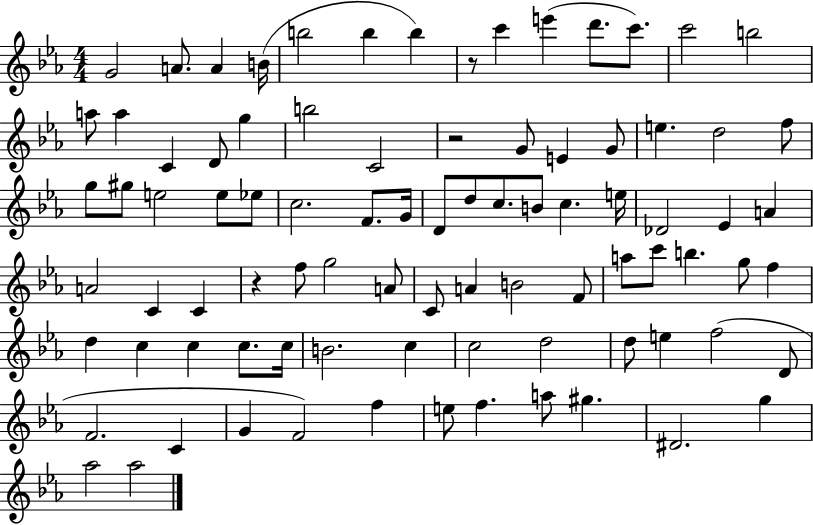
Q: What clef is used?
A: treble